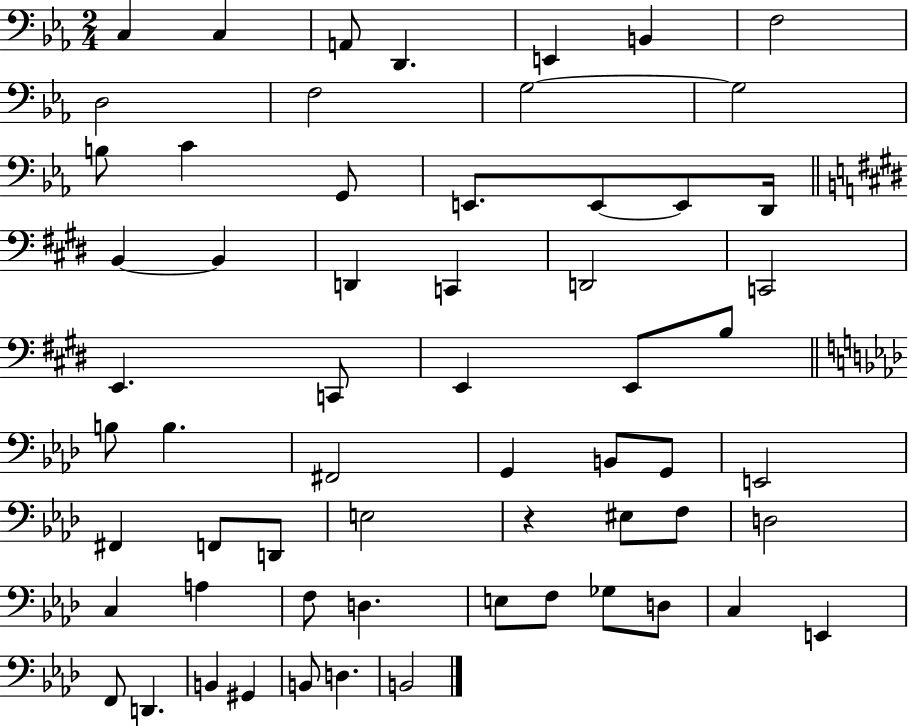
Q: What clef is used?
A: bass